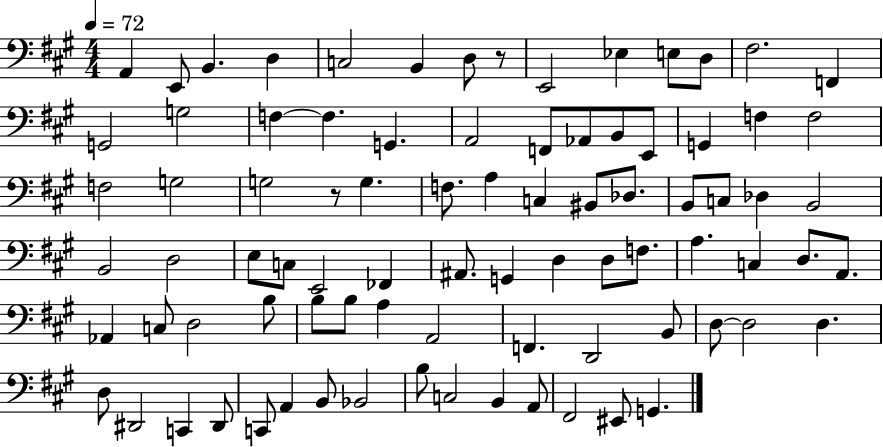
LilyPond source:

{
  \clef bass
  \numericTimeSignature
  \time 4/4
  \key a \major
  \tempo 4 = 72
  a,4 e,8 b,4. d4 | c2 b,4 d8 r8 | e,2 ees4 e8 d8 | fis2. f,4 | \break g,2 g2 | f4~ f4. g,4. | a,2 f,8 aes,8 b,8 e,8 | g,4 f4 f2 | \break f2 g2 | g2 r8 g4. | f8. a4 c4 bis,8 des8. | b,8 c8 des4 b,2 | \break b,2 d2 | e8 c8 e,2 fes,4 | ais,8. g,4 d4 d8 f8. | a4. c4 d8. a,8. | \break aes,4 c8 d2 b8 | b8 b8 a4 a,2 | f,4. d,2 b,8 | d8~ d2 d4. | \break d8 dis,2 c,4 dis,8 | c,8 a,4 b,8 bes,2 | b8 c2 b,4 a,8 | fis,2 eis,8 g,4. | \break \bar "|."
}